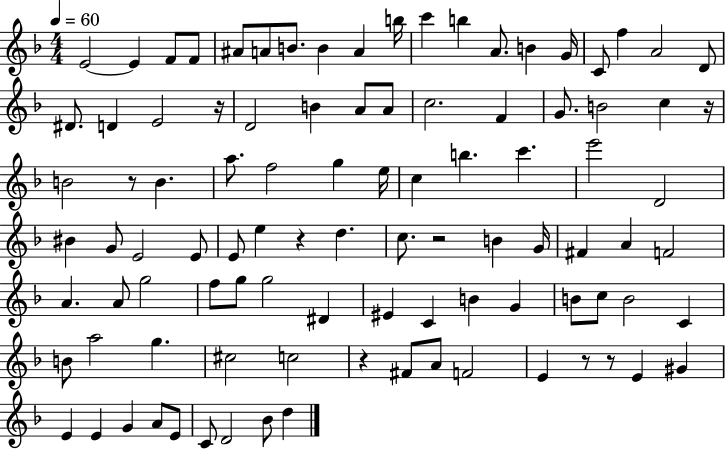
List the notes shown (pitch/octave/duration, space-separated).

E4/h E4/q F4/e F4/e A#4/e A4/e B4/e. B4/q A4/q B5/s C6/q B5/q A4/e. B4/q G4/s C4/e F5/q A4/h D4/e D#4/e. D4/q E4/h R/s D4/h B4/q A4/e A4/e C5/h. F4/q G4/e. B4/h C5/q R/s B4/h R/e B4/q. A5/e. F5/h G5/q E5/s C5/q B5/q. C6/q. E6/h D4/h B#4/q G4/e E4/h E4/e E4/e E5/q R/q D5/q. C5/e. R/h B4/q G4/s F#4/q A4/q F4/h A4/q. A4/e G5/h F5/e G5/e G5/h D#4/q E#4/q C4/q B4/q G4/q B4/e C5/e B4/h C4/q B4/e A5/h G5/q. C#5/h C5/h R/q F#4/e A4/e F4/h E4/q R/e R/e E4/q G#4/q E4/q E4/q G4/q A4/e E4/e C4/e D4/h Bb4/e D5/q